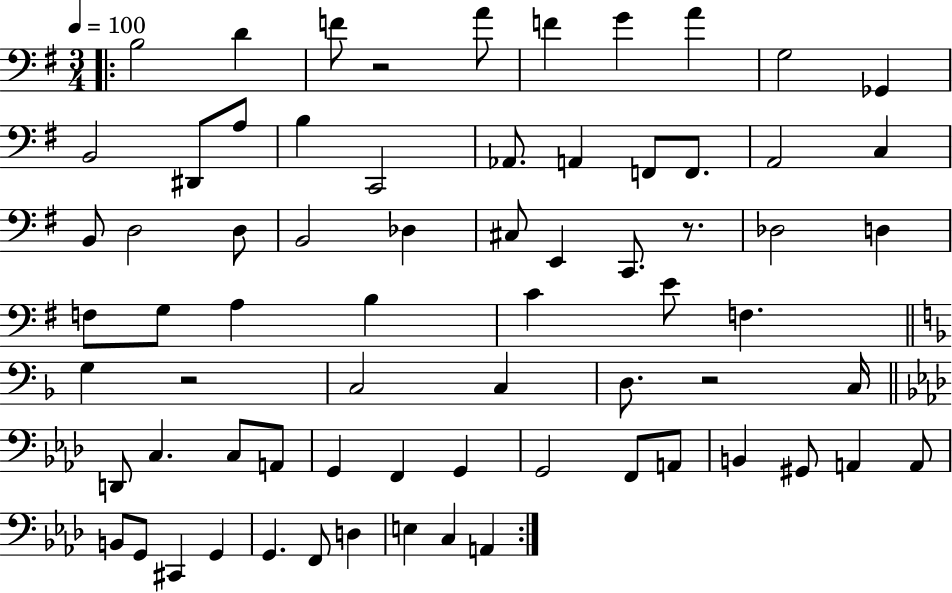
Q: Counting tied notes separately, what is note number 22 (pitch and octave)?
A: D3